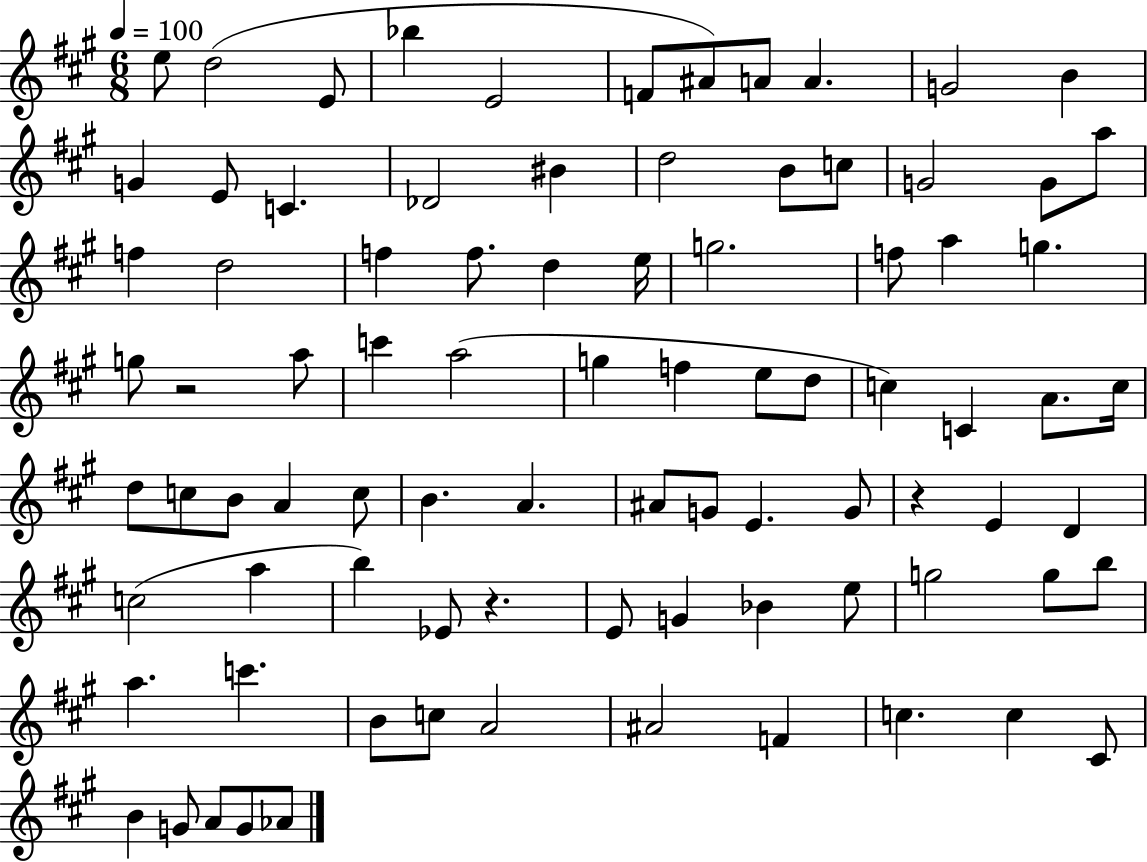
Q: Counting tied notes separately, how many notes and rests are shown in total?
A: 86